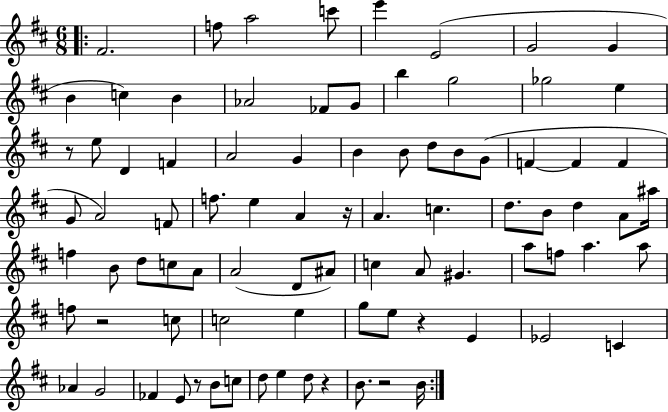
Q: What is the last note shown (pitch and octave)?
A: B4